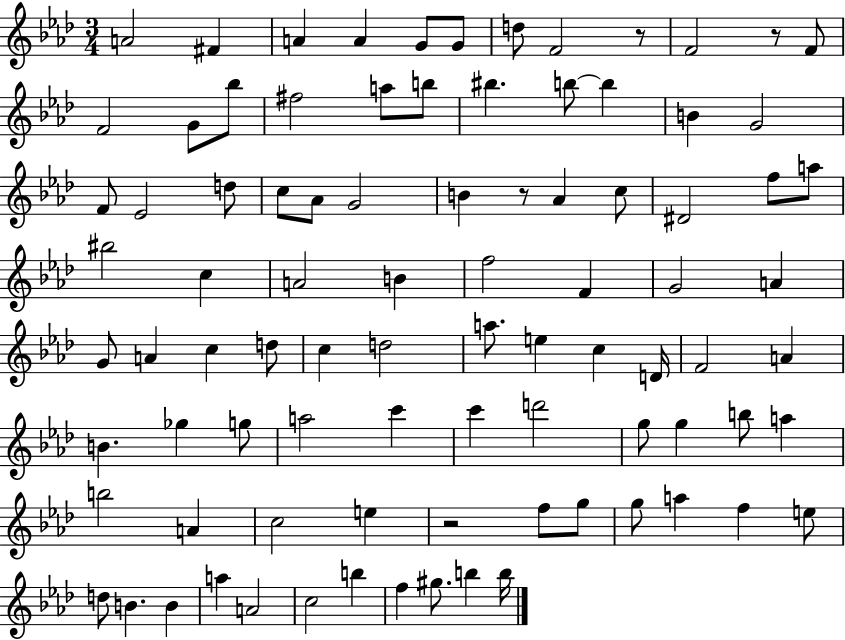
A4/h F#4/q A4/q A4/q G4/e G4/e D5/e F4/h R/e F4/h R/e F4/e F4/h G4/e Bb5/e F#5/h A5/e B5/e B#5/q. B5/e B5/q B4/q G4/h F4/e Eb4/h D5/e C5/e Ab4/e G4/h B4/q R/e Ab4/q C5/e D#4/h F5/e A5/e B#5/h C5/q A4/h B4/q F5/h F4/q G4/h A4/q G4/e A4/q C5/q D5/e C5/q D5/h A5/e. E5/q C5/q D4/s F4/h A4/q B4/q. Gb5/q G5/e A5/h C6/q C6/q D6/h G5/e G5/q B5/e A5/q B5/h A4/q C5/h E5/q R/h F5/e G5/e G5/e A5/q F5/q E5/e D5/e B4/q. B4/q A5/q A4/h C5/h B5/q F5/q G#5/e. B5/q B5/s